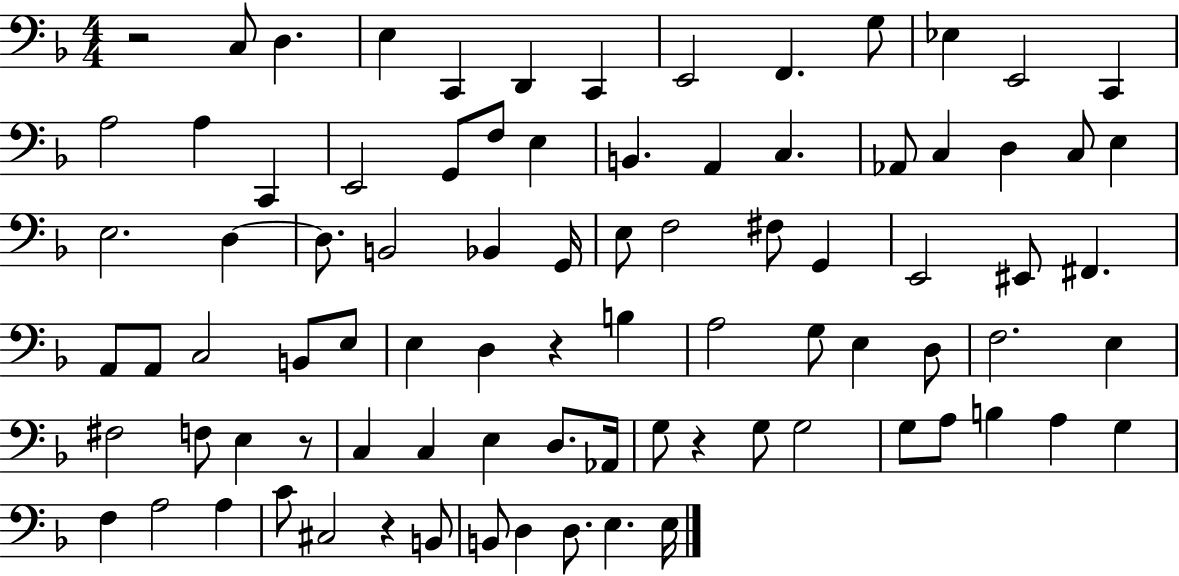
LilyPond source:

{
  \clef bass
  \numericTimeSignature
  \time 4/4
  \key f \major
  r2 c8 d4. | e4 c,4 d,4 c,4 | e,2 f,4. g8 | ees4 e,2 c,4 | \break a2 a4 c,4 | e,2 g,8 f8 e4 | b,4. a,4 c4. | aes,8 c4 d4 c8 e4 | \break e2. d4~ | d8. b,2 bes,4 g,16 | e8 f2 fis8 g,4 | e,2 eis,8 fis,4. | \break a,8 a,8 c2 b,8 e8 | e4 d4 r4 b4 | a2 g8 e4 d8 | f2. e4 | \break fis2 f8 e4 r8 | c4 c4 e4 d8. aes,16 | g8 r4 g8 g2 | g8 a8 b4 a4 g4 | \break f4 a2 a4 | c'8 cis2 r4 b,8 | b,8 d4 d8. e4. e16 | \bar "|."
}